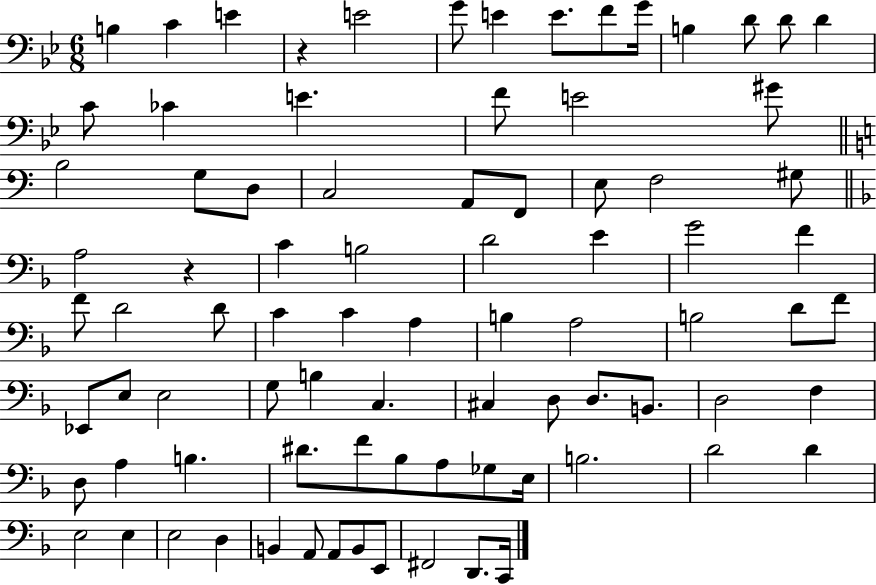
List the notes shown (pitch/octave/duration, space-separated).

B3/q C4/q E4/q R/q E4/h G4/e E4/q E4/e. F4/e G4/s B3/q D4/e D4/e D4/q C4/e Cb4/q E4/q. F4/e E4/h G#4/e B3/h G3/e D3/e C3/h A2/e F2/e E3/e F3/h G#3/e A3/h R/q C4/q B3/h D4/h E4/q G4/h F4/q F4/e D4/h D4/e C4/q C4/q A3/q B3/q A3/h B3/h D4/e F4/e Eb2/e E3/e E3/h G3/e B3/q C3/q. C#3/q D3/e D3/e. B2/e. D3/h F3/q D3/e A3/q B3/q. D#4/e. F4/e Bb3/e A3/e Gb3/e E3/s B3/h. D4/h D4/q E3/h E3/q E3/h D3/q B2/q A2/e A2/e B2/e E2/e F#2/h D2/e. C2/s